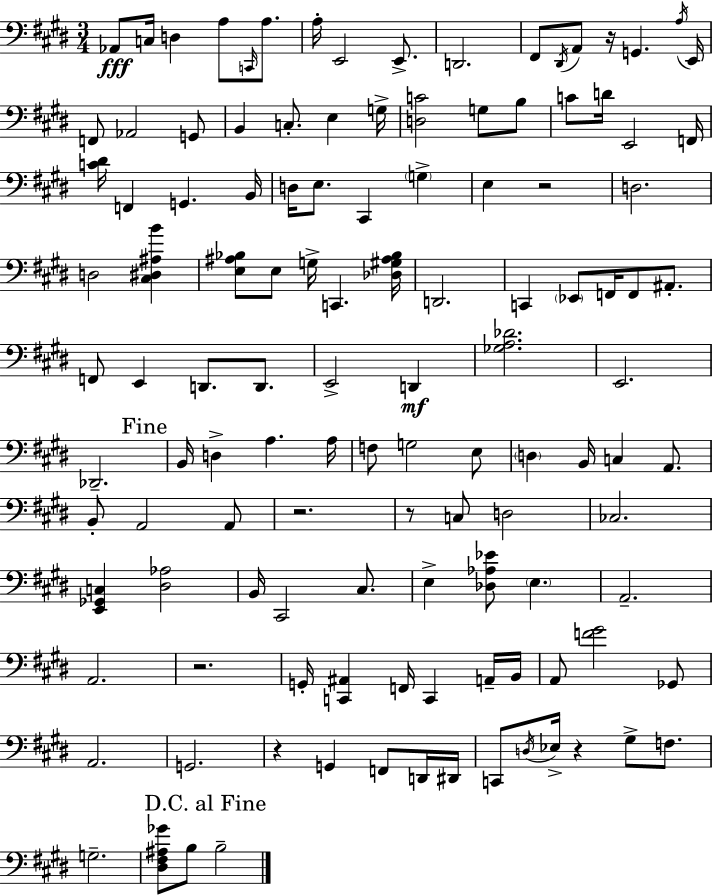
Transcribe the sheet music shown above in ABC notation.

X:1
T:
M:3/4
L:1/8
K:E clef=bass
!fff!_A,, =C,/2 =D,2 =A, {=C,,/2} =A,3/2 | .A,/2 E,,4 !accent!E,,3/2 | =D,,6 | F,, {/D,,/2} A,, z/2 =G,,3 {/A,/2} E,,/2 |
=F,, _A,,4 =G,, | B,,2 .=C,3/2 E,2 !accent!=G,/2 | [=D,=C]4 =G, B, | =C =D/2 E,,4 =F,,/2 |
[=CD]/2 =F,,2 =G,,3 B,,/2 | =D,/2 E,3/2 C,,2 !accent!=G,2 | E,2 z4 | =D,6 |
=D,4 [C,^D,^A,B]2 | [E,^A,_B,] E, !accent!=G,/2 =C,,3 [_D,^G,^A,_B,]/2 | =D,,6 | =C,,2 _E,, =F,,/2 =F,, .^A,,3/2 |
=F,, E,,2 =D,,3/2 =D,,3/2 | !accent!E,,4 !mf!=D,,2 | [_G,A,_D]6 | E,,6 |
!tenuto!_D,,6 "^Fine"| B,,/2 !accent!=D,2 A,3 A,/2 | =F, =G,4 E, | =D,2 B,,/2 =C,2 A,,3/2 |
.B,, A,,4 A,, | z6 | z =C, =D,4 | _C,6 |
[E,,_G,,=C,]2 [D,_A,]4 | B,,/2 C,,4 C,3/2 | !accent!E,2 [_D,_A,_E] =E,3 | !tenuto!A,,6 |
A,,6 | z6 | .=G,,/2 [=C,,^A,,]2 =F,,/2 =C,,2 !tenuto!=A,,/2 B,,/2 | A,, [=FG]4 _G,, |
A,,6 | =G,,6 | z2 =G,,2 =F,, =D,,/2 ^D,,/2 | =C,, {/=D,/2} !accent!_E,/2 z2 !accent!G, =F,3/2 |
!tenuto!=G,6 | [D,F,^A,_G] B, !tenuto!B,4 "^D.C. al Fine"|]